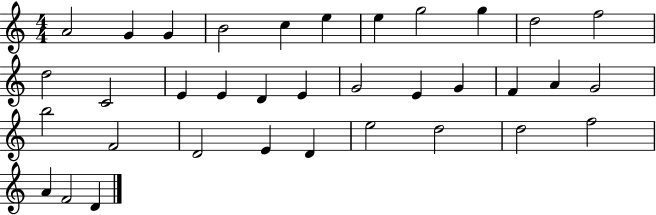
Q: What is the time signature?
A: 4/4